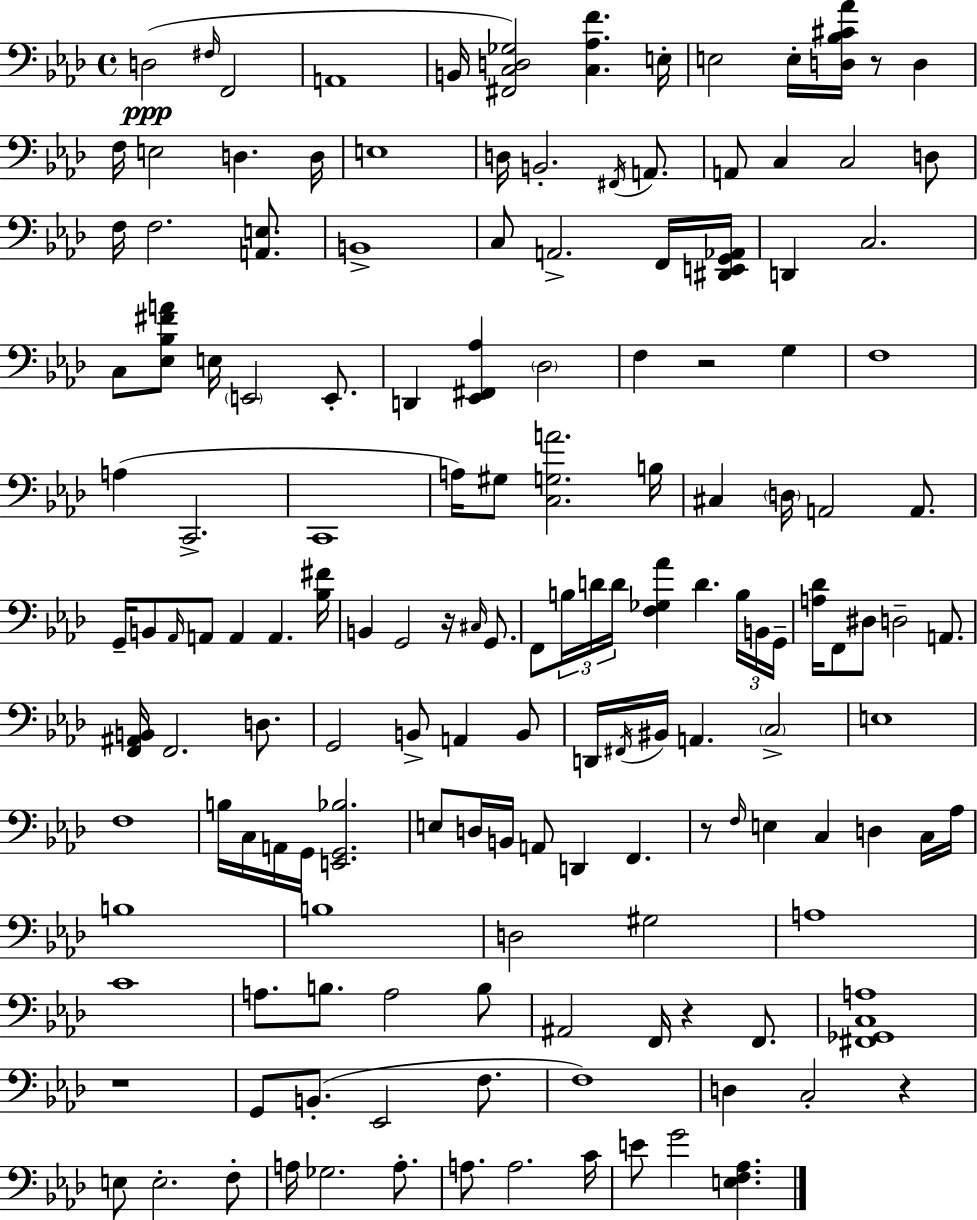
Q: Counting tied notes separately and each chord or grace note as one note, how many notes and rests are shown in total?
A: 153